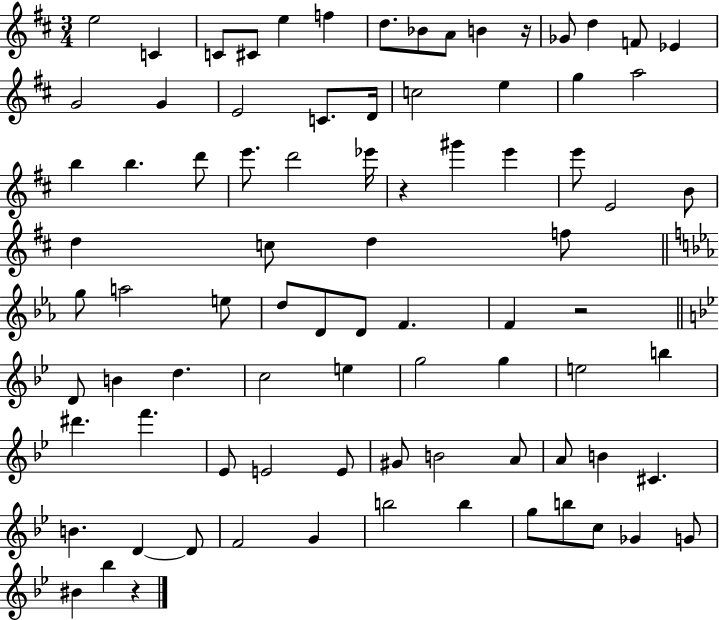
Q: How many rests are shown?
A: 4